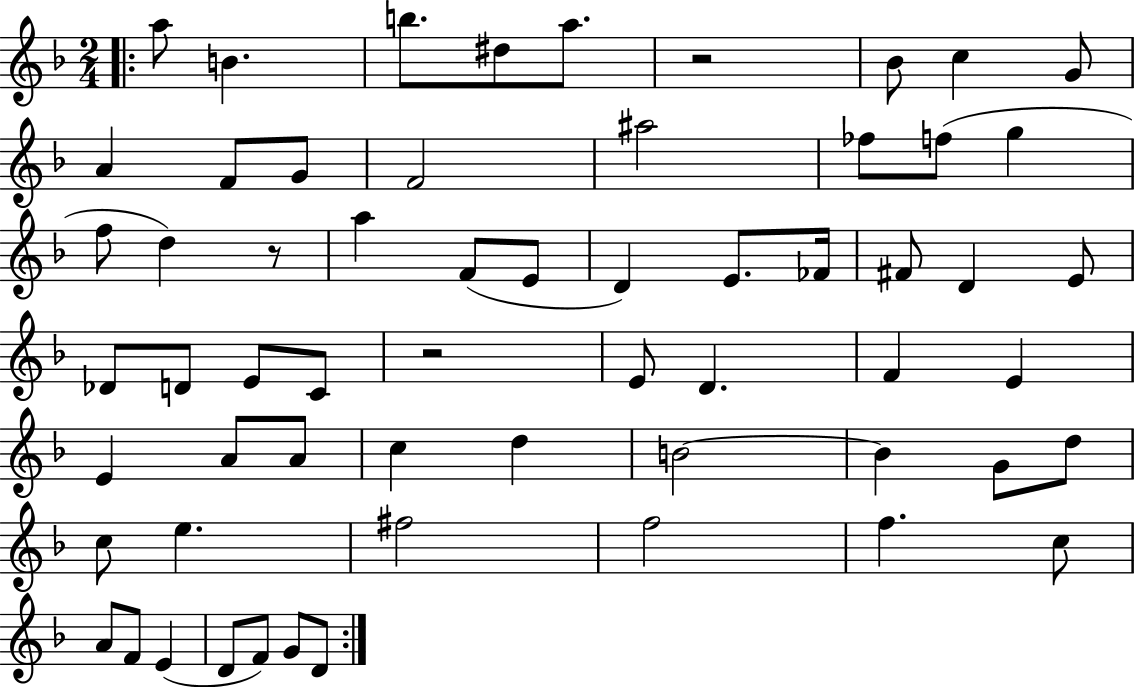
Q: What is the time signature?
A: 2/4